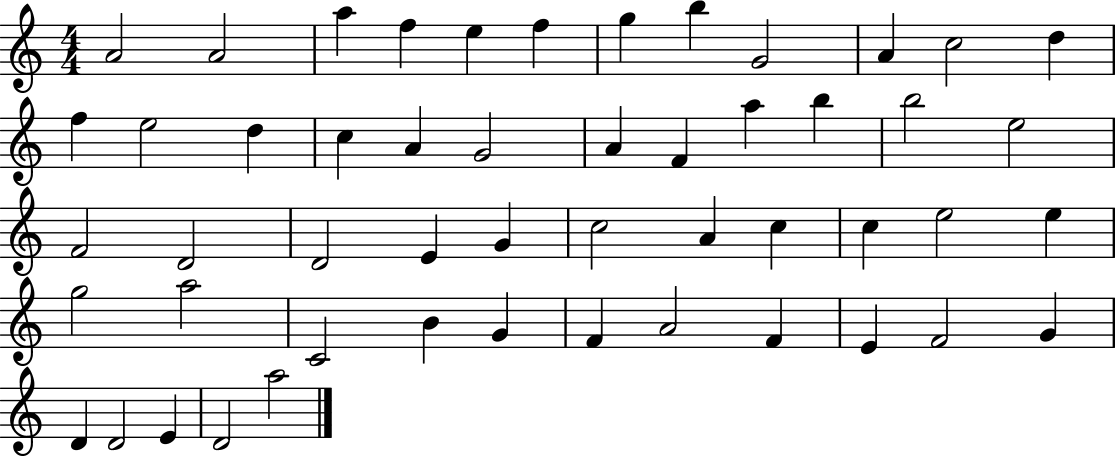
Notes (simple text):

A4/h A4/h A5/q F5/q E5/q F5/q G5/q B5/q G4/h A4/q C5/h D5/q F5/q E5/h D5/q C5/q A4/q G4/h A4/q F4/q A5/q B5/q B5/h E5/h F4/h D4/h D4/h E4/q G4/q C5/h A4/q C5/q C5/q E5/h E5/q G5/h A5/h C4/h B4/q G4/q F4/q A4/h F4/q E4/q F4/h G4/q D4/q D4/h E4/q D4/h A5/h